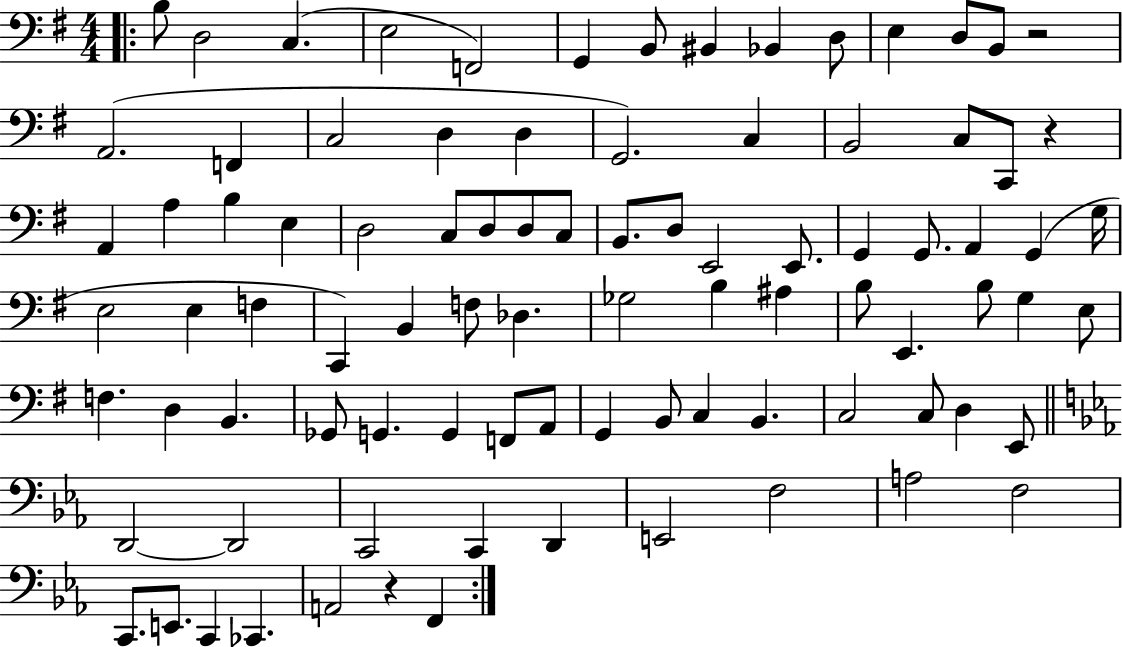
B3/e D3/h C3/q. E3/h F2/h G2/q B2/e B#2/q Bb2/q D3/e E3/q D3/e B2/e R/h A2/h. F2/q C3/h D3/q D3/q G2/h. C3/q B2/h C3/e C2/e R/q A2/q A3/q B3/q E3/q D3/h C3/e D3/e D3/e C3/e B2/e. D3/e E2/h E2/e. G2/q G2/e. A2/q G2/q G3/s E3/h E3/q F3/q C2/q B2/q F3/e Db3/q. Gb3/h B3/q A#3/q B3/e E2/q. B3/e G3/q E3/e F3/q. D3/q B2/q. Gb2/e G2/q. G2/q F2/e A2/e G2/q B2/e C3/q B2/q. C3/h C3/e D3/q E2/e D2/h D2/h C2/h C2/q D2/q E2/h F3/h A3/h F3/h C2/e. E2/e. C2/q Cb2/q. A2/h R/q F2/q